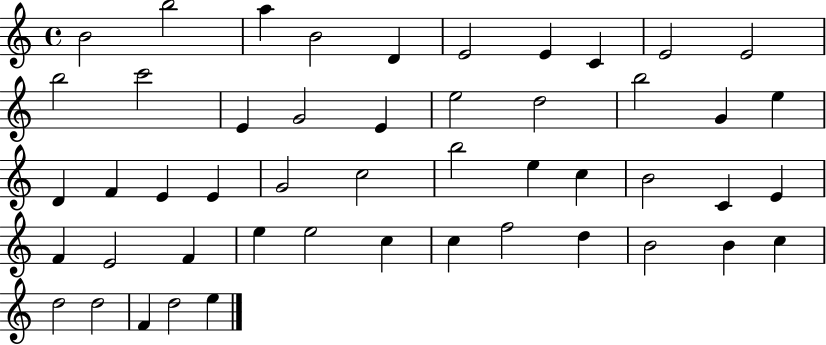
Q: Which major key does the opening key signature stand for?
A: C major